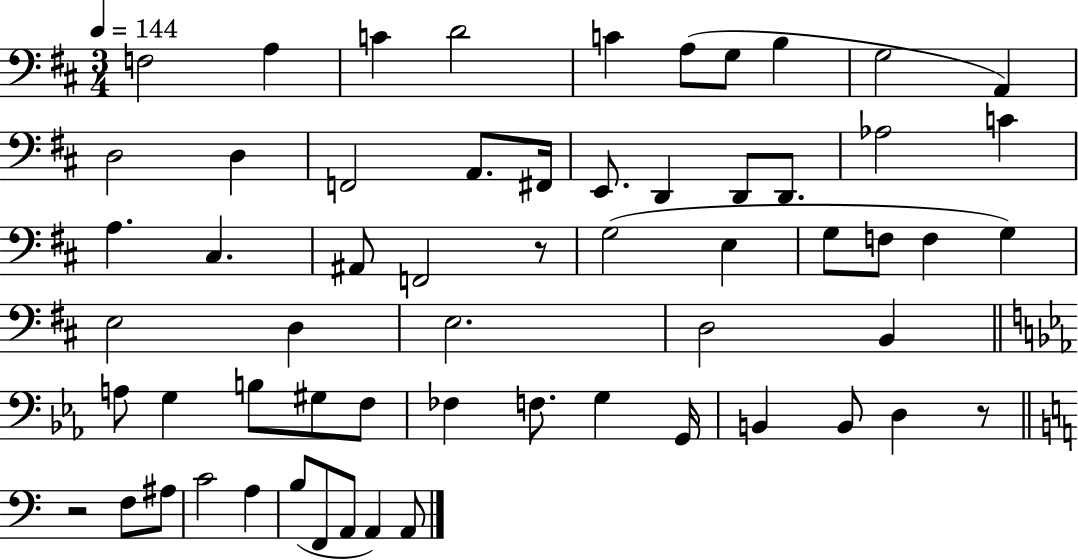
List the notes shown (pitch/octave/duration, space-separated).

F3/h A3/q C4/q D4/h C4/q A3/e G3/e B3/q G3/h A2/q D3/h D3/q F2/h A2/e. F#2/s E2/e. D2/q D2/e D2/e. Ab3/h C4/q A3/q. C#3/q. A#2/e F2/h R/e G3/h E3/q G3/e F3/e F3/q G3/q E3/h D3/q E3/h. D3/h B2/q A3/e G3/q B3/e G#3/e F3/e Fb3/q F3/e. G3/q G2/s B2/q B2/e D3/q R/e R/h F3/e A#3/e C4/h A3/q B3/e F2/e A2/e A2/q A2/e